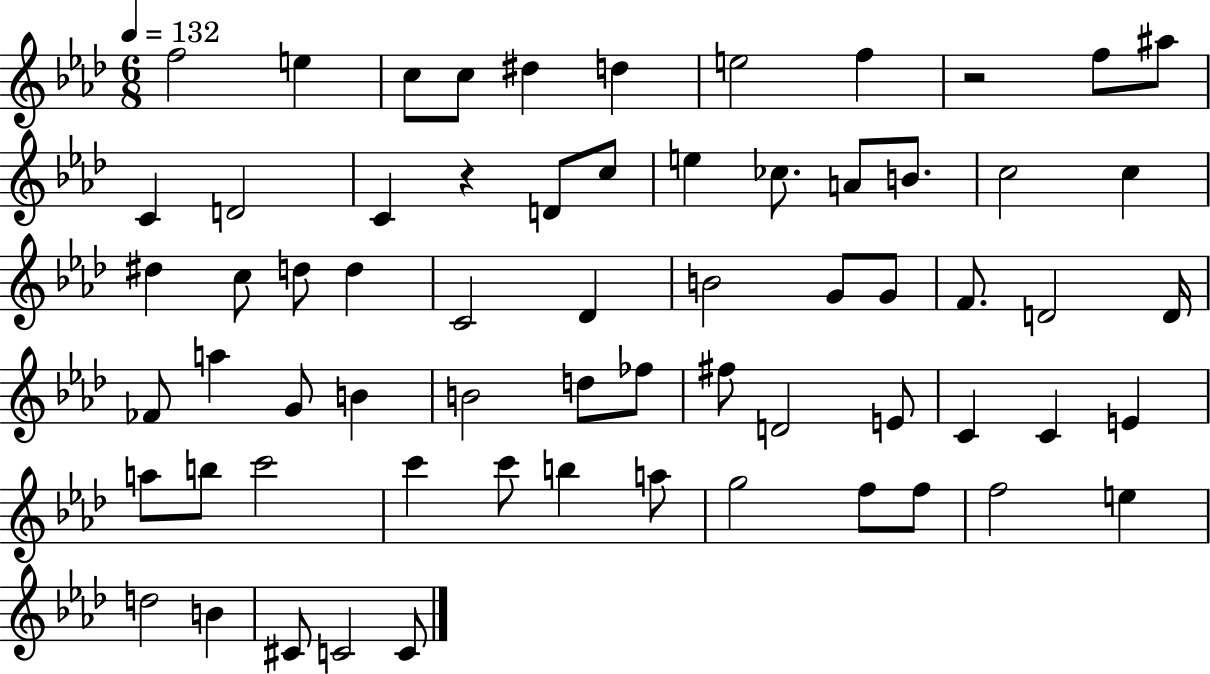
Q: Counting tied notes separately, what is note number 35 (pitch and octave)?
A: A5